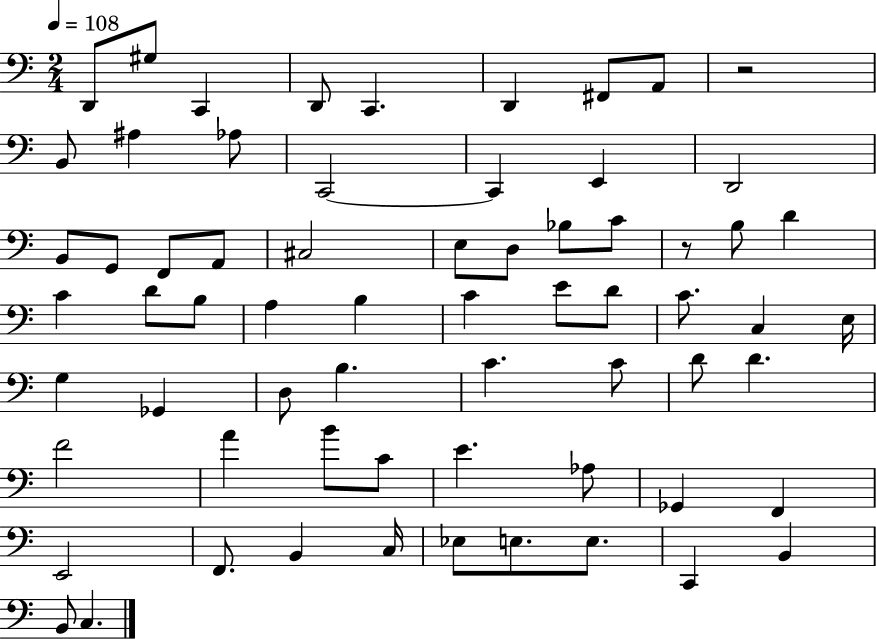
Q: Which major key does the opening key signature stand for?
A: C major